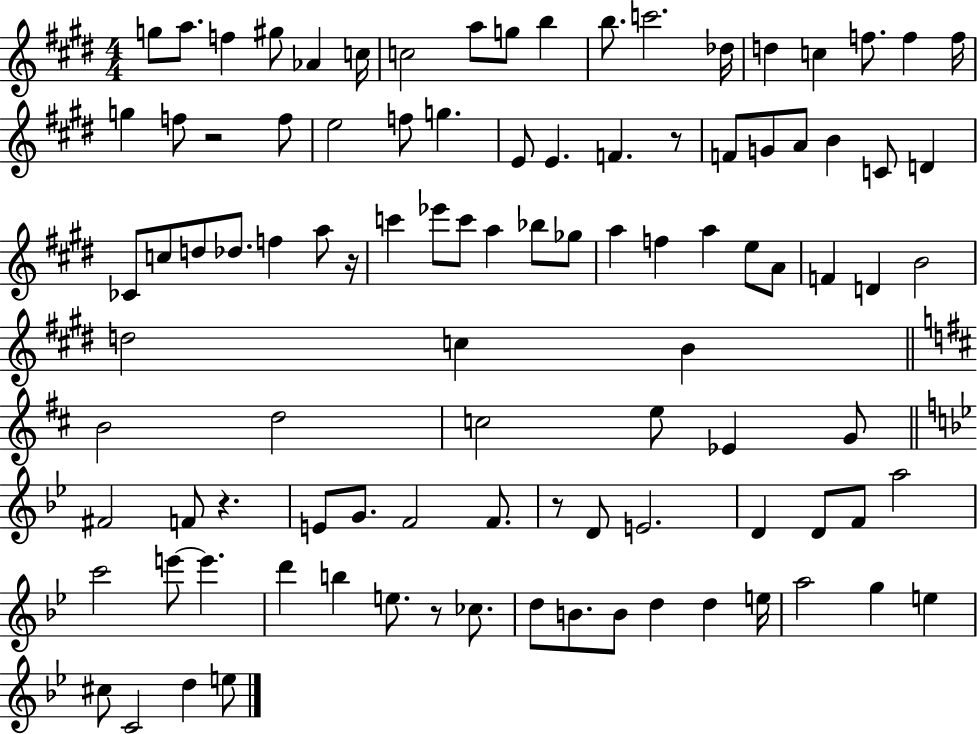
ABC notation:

X:1
T:
M:4/4
L:1/8
K:E
=g a3/2 =f2 ^g _A2 =c/2 | =c4 a =g b2 | b3/2 =c'6 _d/2 | =d2 =c2 =f3/2 =f2 =f/2 |
=g2 =f z4 =f | e4 =f =g3 | E E3 =F3 z | =F =G A B2 =C =D2 |
_C =c =d _d3/2 =f2 a z/2 | =c'2 _e' =c' a2 _b _g | a2 =f2 a2 e A | =F2 =D2 B4 |
=d4 =c2 B2 ||
K:Bm
B4 d4 | =c4 e _E2 G ||
K:Bb
^F4 =F z3 | =E G3/2 F4 F3/2 | z D =E6 | D2 D F a4 |
c'4 =e'- =e'3 | d'2 =b2 =e3/2 z _c3/2 | d =B3/2 =B d2 d2 =e/2 | a4 g2 =e2 |
^c =C4 d2 =e |]